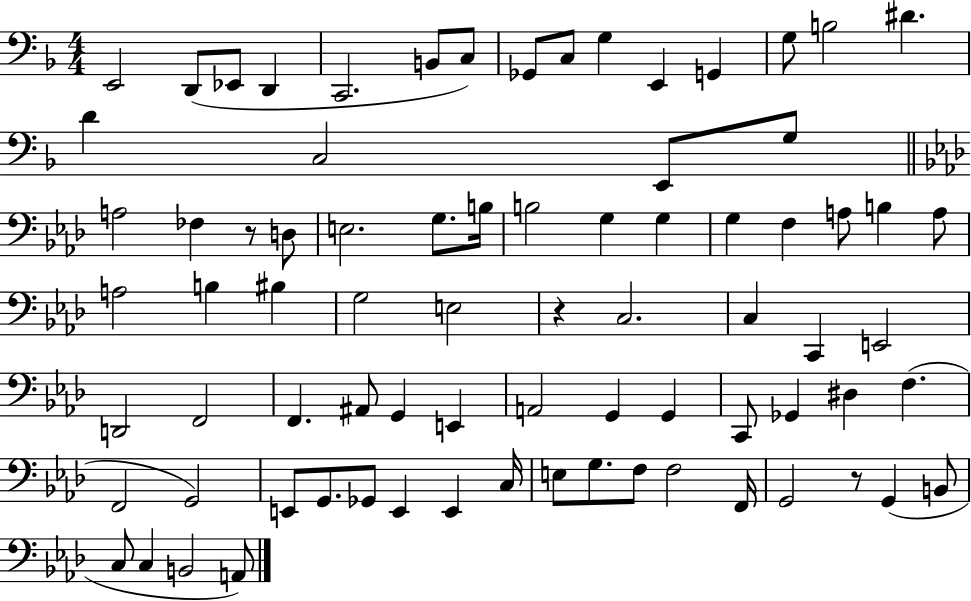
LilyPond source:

{
  \clef bass
  \numericTimeSignature
  \time 4/4
  \key f \major
  e,2 d,8( ees,8 d,4 | c,2. b,8 c8) | ges,8 c8 g4 e,4 g,4 | g8 b2 dis'4. | \break d'4 c2 e,8 g8 | \bar "||" \break \key f \minor a2 fes4 r8 d8 | e2. g8. b16 | b2 g4 g4 | g4 f4 a8 b4 a8 | \break a2 b4 bis4 | g2 e2 | r4 c2. | c4 c,4 e,2 | \break d,2 f,2 | f,4. ais,8 g,4 e,4 | a,2 g,4 g,4 | c,8 ges,4 dis4 f4.( | \break f,2 g,2) | e,8 g,8. ges,8 e,4 e,4 c16 | e8 g8. f8 f2 f,16 | g,2 r8 g,4( b,8 | \break c8 c4 b,2 a,8) | \bar "|."
}